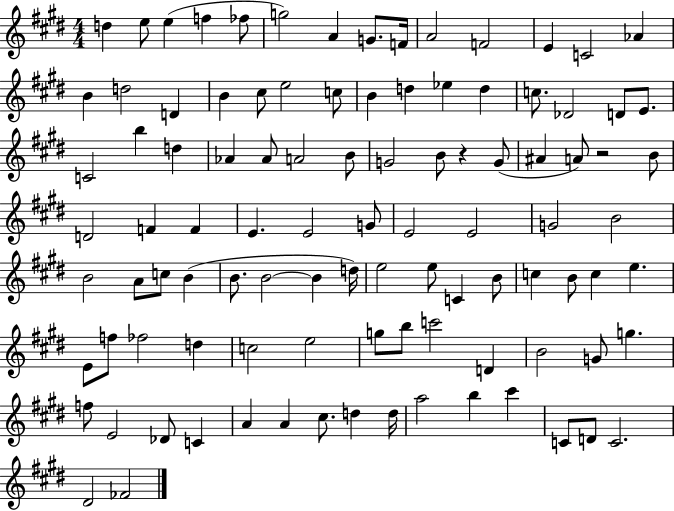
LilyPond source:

{
  \clef treble
  \numericTimeSignature
  \time 4/4
  \key e \major
  d''4 e''8 e''4( f''4 fes''8 | g''2) a'4 g'8. f'16 | a'2 f'2 | e'4 c'2 aes'4 | \break b'4 d''2 d'4 | b'4 cis''8 e''2 c''8 | b'4 d''4 ees''4 d''4 | c''8. des'2 d'8 e'8. | \break c'2 b''4 d''4 | aes'4 aes'8 a'2 b'8 | g'2 b'8 r4 g'8( | ais'4 a'8) r2 b'8 | \break d'2 f'4 f'4 | e'4. e'2 g'8 | e'2 e'2 | g'2 b'2 | \break b'2 a'8 c''8 b'4( | b'8. b'2~ b'4 d''16) | e''2 e''8 c'4 b'8 | c''4 b'8 c''4 e''4. | \break e'8 f''8 fes''2 d''4 | c''2 e''2 | g''8 b''8 c'''2 d'4 | b'2 g'8 g''4. | \break f''8 e'2 des'8 c'4 | a'4 a'4 cis''8. d''4 d''16 | a''2 b''4 cis'''4 | c'8 d'8 c'2. | \break dis'2 fes'2 | \bar "|."
}